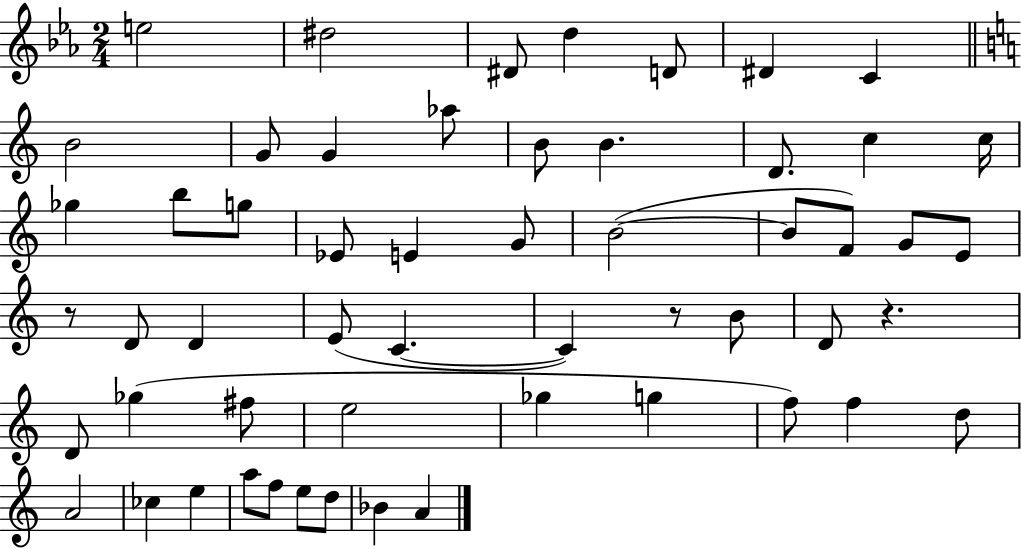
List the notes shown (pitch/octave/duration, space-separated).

E5/h D#5/h D#4/e D5/q D4/e D#4/q C4/q B4/h G4/e G4/q Ab5/e B4/e B4/q. D4/e. C5/q C5/s Gb5/q B5/e G5/e Eb4/e E4/q G4/e B4/h B4/e F4/e G4/e E4/e R/e D4/e D4/q E4/e C4/q. C4/q R/e B4/e D4/e R/q. D4/e Gb5/q F#5/e E5/h Gb5/q G5/q F5/e F5/q D5/e A4/h Cb5/q E5/q A5/e F5/e E5/e D5/e Bb4/q A4/q